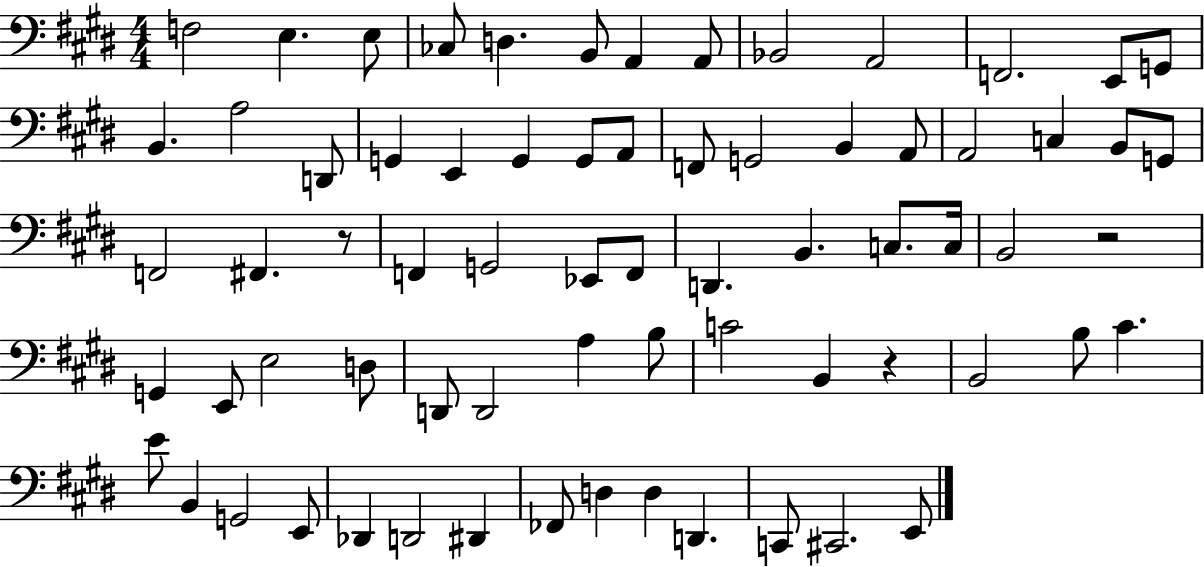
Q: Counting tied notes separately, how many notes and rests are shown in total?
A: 70